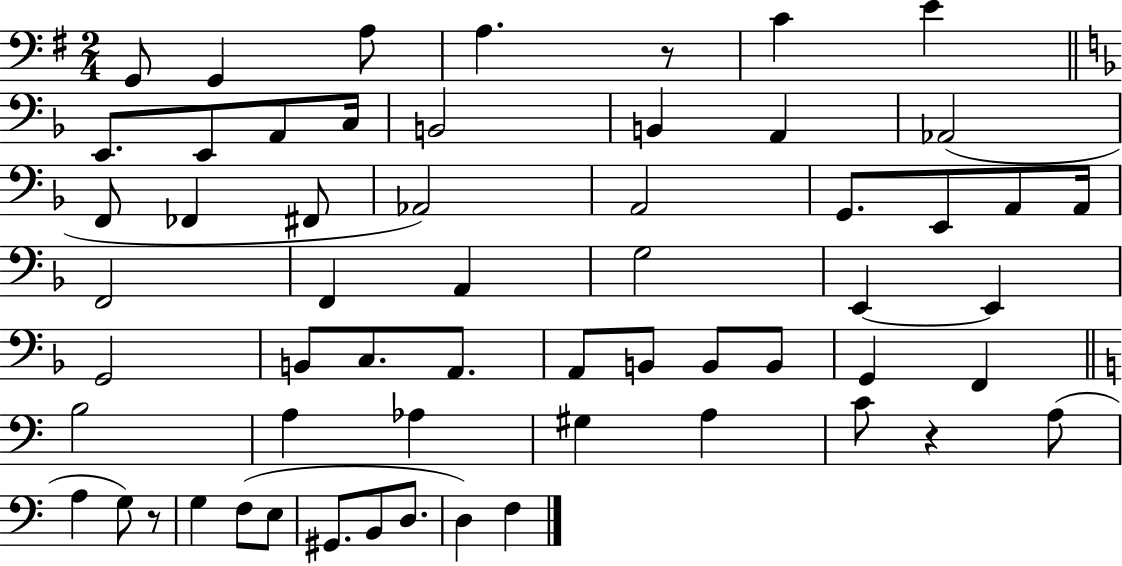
X:1
T:
M:2/4
L:1/8
K:G clef=bass
G,, G,,2 A, | A,3 z | C2 E2 ||
K:Dm clef=bass
E,,3/2 E,, A,, C,/2 | =B,,4 | =B,,2 A,,2 | (_A,,4 |
F,, _F,,2 ^F,, | _A,,4) | A,,4 | G,,3/2 E,, A,, A,,/2 |
F,,4 | F,,2 A,,2 | G,4 | E,,2- E,,2 |
G,,4 | =B,, C,3/2 A,,3/2 | A,, =B,, =B,, =B,, | G,,2 F,,2 ||
K:Am clef=bass
B,4 | A,2 _A,2 | ^G,2 A,2 | C z2 (A, |
A,2 G,) z | G,2 (F, E, | ^G,,3/2 B,, D,3/2 | D,2) F,2 |]